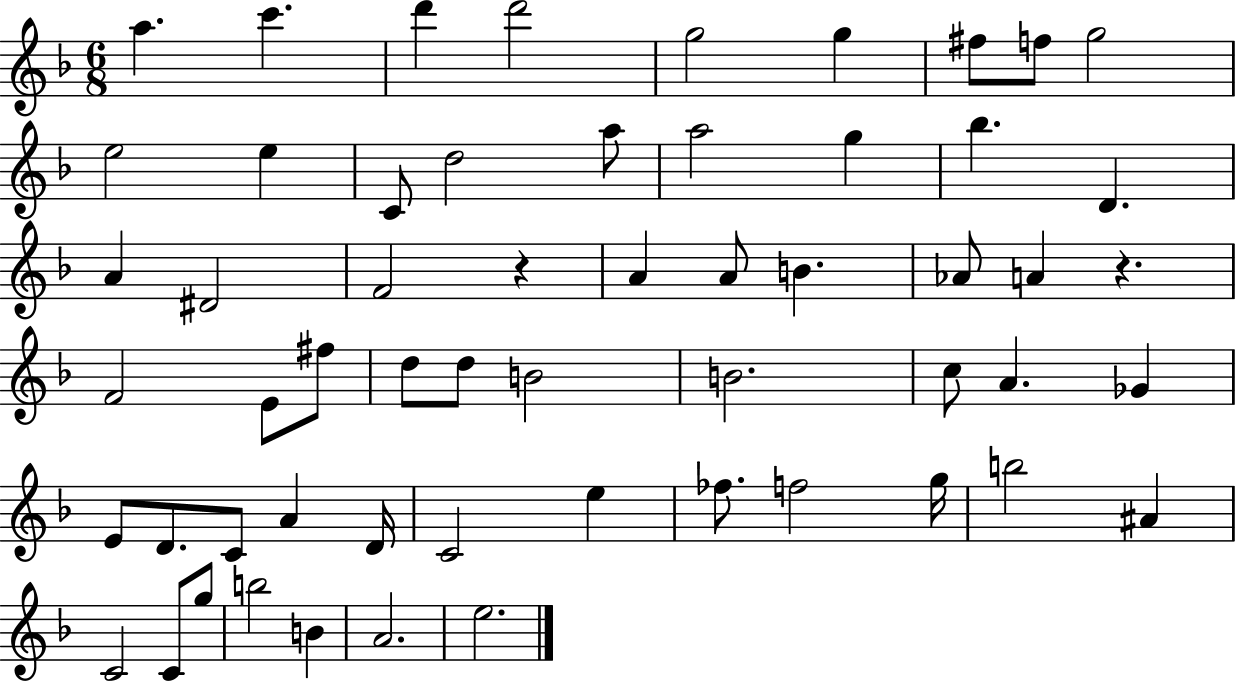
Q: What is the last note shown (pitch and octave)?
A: E5